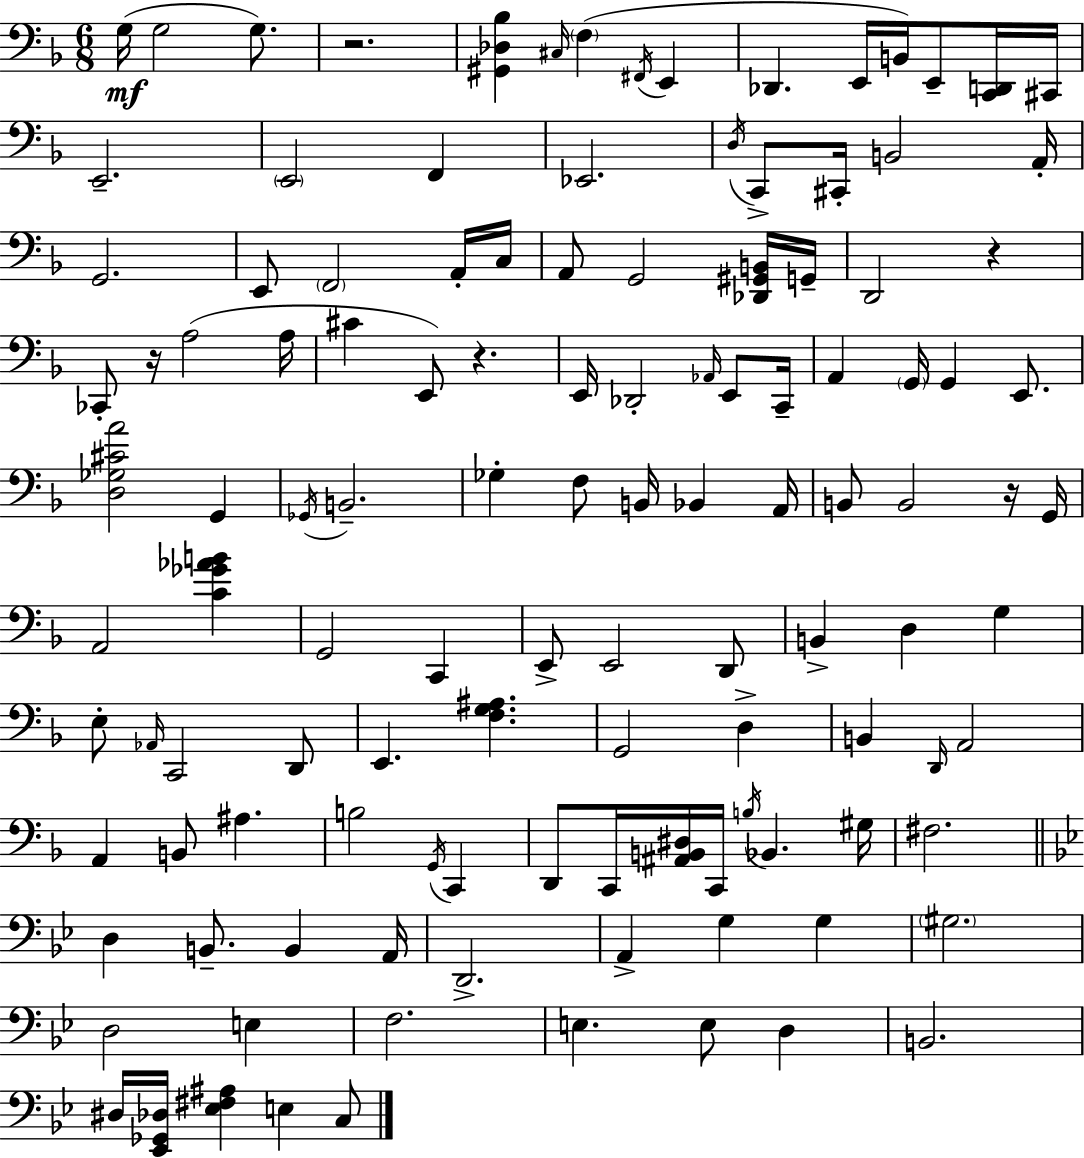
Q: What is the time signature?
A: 6/8